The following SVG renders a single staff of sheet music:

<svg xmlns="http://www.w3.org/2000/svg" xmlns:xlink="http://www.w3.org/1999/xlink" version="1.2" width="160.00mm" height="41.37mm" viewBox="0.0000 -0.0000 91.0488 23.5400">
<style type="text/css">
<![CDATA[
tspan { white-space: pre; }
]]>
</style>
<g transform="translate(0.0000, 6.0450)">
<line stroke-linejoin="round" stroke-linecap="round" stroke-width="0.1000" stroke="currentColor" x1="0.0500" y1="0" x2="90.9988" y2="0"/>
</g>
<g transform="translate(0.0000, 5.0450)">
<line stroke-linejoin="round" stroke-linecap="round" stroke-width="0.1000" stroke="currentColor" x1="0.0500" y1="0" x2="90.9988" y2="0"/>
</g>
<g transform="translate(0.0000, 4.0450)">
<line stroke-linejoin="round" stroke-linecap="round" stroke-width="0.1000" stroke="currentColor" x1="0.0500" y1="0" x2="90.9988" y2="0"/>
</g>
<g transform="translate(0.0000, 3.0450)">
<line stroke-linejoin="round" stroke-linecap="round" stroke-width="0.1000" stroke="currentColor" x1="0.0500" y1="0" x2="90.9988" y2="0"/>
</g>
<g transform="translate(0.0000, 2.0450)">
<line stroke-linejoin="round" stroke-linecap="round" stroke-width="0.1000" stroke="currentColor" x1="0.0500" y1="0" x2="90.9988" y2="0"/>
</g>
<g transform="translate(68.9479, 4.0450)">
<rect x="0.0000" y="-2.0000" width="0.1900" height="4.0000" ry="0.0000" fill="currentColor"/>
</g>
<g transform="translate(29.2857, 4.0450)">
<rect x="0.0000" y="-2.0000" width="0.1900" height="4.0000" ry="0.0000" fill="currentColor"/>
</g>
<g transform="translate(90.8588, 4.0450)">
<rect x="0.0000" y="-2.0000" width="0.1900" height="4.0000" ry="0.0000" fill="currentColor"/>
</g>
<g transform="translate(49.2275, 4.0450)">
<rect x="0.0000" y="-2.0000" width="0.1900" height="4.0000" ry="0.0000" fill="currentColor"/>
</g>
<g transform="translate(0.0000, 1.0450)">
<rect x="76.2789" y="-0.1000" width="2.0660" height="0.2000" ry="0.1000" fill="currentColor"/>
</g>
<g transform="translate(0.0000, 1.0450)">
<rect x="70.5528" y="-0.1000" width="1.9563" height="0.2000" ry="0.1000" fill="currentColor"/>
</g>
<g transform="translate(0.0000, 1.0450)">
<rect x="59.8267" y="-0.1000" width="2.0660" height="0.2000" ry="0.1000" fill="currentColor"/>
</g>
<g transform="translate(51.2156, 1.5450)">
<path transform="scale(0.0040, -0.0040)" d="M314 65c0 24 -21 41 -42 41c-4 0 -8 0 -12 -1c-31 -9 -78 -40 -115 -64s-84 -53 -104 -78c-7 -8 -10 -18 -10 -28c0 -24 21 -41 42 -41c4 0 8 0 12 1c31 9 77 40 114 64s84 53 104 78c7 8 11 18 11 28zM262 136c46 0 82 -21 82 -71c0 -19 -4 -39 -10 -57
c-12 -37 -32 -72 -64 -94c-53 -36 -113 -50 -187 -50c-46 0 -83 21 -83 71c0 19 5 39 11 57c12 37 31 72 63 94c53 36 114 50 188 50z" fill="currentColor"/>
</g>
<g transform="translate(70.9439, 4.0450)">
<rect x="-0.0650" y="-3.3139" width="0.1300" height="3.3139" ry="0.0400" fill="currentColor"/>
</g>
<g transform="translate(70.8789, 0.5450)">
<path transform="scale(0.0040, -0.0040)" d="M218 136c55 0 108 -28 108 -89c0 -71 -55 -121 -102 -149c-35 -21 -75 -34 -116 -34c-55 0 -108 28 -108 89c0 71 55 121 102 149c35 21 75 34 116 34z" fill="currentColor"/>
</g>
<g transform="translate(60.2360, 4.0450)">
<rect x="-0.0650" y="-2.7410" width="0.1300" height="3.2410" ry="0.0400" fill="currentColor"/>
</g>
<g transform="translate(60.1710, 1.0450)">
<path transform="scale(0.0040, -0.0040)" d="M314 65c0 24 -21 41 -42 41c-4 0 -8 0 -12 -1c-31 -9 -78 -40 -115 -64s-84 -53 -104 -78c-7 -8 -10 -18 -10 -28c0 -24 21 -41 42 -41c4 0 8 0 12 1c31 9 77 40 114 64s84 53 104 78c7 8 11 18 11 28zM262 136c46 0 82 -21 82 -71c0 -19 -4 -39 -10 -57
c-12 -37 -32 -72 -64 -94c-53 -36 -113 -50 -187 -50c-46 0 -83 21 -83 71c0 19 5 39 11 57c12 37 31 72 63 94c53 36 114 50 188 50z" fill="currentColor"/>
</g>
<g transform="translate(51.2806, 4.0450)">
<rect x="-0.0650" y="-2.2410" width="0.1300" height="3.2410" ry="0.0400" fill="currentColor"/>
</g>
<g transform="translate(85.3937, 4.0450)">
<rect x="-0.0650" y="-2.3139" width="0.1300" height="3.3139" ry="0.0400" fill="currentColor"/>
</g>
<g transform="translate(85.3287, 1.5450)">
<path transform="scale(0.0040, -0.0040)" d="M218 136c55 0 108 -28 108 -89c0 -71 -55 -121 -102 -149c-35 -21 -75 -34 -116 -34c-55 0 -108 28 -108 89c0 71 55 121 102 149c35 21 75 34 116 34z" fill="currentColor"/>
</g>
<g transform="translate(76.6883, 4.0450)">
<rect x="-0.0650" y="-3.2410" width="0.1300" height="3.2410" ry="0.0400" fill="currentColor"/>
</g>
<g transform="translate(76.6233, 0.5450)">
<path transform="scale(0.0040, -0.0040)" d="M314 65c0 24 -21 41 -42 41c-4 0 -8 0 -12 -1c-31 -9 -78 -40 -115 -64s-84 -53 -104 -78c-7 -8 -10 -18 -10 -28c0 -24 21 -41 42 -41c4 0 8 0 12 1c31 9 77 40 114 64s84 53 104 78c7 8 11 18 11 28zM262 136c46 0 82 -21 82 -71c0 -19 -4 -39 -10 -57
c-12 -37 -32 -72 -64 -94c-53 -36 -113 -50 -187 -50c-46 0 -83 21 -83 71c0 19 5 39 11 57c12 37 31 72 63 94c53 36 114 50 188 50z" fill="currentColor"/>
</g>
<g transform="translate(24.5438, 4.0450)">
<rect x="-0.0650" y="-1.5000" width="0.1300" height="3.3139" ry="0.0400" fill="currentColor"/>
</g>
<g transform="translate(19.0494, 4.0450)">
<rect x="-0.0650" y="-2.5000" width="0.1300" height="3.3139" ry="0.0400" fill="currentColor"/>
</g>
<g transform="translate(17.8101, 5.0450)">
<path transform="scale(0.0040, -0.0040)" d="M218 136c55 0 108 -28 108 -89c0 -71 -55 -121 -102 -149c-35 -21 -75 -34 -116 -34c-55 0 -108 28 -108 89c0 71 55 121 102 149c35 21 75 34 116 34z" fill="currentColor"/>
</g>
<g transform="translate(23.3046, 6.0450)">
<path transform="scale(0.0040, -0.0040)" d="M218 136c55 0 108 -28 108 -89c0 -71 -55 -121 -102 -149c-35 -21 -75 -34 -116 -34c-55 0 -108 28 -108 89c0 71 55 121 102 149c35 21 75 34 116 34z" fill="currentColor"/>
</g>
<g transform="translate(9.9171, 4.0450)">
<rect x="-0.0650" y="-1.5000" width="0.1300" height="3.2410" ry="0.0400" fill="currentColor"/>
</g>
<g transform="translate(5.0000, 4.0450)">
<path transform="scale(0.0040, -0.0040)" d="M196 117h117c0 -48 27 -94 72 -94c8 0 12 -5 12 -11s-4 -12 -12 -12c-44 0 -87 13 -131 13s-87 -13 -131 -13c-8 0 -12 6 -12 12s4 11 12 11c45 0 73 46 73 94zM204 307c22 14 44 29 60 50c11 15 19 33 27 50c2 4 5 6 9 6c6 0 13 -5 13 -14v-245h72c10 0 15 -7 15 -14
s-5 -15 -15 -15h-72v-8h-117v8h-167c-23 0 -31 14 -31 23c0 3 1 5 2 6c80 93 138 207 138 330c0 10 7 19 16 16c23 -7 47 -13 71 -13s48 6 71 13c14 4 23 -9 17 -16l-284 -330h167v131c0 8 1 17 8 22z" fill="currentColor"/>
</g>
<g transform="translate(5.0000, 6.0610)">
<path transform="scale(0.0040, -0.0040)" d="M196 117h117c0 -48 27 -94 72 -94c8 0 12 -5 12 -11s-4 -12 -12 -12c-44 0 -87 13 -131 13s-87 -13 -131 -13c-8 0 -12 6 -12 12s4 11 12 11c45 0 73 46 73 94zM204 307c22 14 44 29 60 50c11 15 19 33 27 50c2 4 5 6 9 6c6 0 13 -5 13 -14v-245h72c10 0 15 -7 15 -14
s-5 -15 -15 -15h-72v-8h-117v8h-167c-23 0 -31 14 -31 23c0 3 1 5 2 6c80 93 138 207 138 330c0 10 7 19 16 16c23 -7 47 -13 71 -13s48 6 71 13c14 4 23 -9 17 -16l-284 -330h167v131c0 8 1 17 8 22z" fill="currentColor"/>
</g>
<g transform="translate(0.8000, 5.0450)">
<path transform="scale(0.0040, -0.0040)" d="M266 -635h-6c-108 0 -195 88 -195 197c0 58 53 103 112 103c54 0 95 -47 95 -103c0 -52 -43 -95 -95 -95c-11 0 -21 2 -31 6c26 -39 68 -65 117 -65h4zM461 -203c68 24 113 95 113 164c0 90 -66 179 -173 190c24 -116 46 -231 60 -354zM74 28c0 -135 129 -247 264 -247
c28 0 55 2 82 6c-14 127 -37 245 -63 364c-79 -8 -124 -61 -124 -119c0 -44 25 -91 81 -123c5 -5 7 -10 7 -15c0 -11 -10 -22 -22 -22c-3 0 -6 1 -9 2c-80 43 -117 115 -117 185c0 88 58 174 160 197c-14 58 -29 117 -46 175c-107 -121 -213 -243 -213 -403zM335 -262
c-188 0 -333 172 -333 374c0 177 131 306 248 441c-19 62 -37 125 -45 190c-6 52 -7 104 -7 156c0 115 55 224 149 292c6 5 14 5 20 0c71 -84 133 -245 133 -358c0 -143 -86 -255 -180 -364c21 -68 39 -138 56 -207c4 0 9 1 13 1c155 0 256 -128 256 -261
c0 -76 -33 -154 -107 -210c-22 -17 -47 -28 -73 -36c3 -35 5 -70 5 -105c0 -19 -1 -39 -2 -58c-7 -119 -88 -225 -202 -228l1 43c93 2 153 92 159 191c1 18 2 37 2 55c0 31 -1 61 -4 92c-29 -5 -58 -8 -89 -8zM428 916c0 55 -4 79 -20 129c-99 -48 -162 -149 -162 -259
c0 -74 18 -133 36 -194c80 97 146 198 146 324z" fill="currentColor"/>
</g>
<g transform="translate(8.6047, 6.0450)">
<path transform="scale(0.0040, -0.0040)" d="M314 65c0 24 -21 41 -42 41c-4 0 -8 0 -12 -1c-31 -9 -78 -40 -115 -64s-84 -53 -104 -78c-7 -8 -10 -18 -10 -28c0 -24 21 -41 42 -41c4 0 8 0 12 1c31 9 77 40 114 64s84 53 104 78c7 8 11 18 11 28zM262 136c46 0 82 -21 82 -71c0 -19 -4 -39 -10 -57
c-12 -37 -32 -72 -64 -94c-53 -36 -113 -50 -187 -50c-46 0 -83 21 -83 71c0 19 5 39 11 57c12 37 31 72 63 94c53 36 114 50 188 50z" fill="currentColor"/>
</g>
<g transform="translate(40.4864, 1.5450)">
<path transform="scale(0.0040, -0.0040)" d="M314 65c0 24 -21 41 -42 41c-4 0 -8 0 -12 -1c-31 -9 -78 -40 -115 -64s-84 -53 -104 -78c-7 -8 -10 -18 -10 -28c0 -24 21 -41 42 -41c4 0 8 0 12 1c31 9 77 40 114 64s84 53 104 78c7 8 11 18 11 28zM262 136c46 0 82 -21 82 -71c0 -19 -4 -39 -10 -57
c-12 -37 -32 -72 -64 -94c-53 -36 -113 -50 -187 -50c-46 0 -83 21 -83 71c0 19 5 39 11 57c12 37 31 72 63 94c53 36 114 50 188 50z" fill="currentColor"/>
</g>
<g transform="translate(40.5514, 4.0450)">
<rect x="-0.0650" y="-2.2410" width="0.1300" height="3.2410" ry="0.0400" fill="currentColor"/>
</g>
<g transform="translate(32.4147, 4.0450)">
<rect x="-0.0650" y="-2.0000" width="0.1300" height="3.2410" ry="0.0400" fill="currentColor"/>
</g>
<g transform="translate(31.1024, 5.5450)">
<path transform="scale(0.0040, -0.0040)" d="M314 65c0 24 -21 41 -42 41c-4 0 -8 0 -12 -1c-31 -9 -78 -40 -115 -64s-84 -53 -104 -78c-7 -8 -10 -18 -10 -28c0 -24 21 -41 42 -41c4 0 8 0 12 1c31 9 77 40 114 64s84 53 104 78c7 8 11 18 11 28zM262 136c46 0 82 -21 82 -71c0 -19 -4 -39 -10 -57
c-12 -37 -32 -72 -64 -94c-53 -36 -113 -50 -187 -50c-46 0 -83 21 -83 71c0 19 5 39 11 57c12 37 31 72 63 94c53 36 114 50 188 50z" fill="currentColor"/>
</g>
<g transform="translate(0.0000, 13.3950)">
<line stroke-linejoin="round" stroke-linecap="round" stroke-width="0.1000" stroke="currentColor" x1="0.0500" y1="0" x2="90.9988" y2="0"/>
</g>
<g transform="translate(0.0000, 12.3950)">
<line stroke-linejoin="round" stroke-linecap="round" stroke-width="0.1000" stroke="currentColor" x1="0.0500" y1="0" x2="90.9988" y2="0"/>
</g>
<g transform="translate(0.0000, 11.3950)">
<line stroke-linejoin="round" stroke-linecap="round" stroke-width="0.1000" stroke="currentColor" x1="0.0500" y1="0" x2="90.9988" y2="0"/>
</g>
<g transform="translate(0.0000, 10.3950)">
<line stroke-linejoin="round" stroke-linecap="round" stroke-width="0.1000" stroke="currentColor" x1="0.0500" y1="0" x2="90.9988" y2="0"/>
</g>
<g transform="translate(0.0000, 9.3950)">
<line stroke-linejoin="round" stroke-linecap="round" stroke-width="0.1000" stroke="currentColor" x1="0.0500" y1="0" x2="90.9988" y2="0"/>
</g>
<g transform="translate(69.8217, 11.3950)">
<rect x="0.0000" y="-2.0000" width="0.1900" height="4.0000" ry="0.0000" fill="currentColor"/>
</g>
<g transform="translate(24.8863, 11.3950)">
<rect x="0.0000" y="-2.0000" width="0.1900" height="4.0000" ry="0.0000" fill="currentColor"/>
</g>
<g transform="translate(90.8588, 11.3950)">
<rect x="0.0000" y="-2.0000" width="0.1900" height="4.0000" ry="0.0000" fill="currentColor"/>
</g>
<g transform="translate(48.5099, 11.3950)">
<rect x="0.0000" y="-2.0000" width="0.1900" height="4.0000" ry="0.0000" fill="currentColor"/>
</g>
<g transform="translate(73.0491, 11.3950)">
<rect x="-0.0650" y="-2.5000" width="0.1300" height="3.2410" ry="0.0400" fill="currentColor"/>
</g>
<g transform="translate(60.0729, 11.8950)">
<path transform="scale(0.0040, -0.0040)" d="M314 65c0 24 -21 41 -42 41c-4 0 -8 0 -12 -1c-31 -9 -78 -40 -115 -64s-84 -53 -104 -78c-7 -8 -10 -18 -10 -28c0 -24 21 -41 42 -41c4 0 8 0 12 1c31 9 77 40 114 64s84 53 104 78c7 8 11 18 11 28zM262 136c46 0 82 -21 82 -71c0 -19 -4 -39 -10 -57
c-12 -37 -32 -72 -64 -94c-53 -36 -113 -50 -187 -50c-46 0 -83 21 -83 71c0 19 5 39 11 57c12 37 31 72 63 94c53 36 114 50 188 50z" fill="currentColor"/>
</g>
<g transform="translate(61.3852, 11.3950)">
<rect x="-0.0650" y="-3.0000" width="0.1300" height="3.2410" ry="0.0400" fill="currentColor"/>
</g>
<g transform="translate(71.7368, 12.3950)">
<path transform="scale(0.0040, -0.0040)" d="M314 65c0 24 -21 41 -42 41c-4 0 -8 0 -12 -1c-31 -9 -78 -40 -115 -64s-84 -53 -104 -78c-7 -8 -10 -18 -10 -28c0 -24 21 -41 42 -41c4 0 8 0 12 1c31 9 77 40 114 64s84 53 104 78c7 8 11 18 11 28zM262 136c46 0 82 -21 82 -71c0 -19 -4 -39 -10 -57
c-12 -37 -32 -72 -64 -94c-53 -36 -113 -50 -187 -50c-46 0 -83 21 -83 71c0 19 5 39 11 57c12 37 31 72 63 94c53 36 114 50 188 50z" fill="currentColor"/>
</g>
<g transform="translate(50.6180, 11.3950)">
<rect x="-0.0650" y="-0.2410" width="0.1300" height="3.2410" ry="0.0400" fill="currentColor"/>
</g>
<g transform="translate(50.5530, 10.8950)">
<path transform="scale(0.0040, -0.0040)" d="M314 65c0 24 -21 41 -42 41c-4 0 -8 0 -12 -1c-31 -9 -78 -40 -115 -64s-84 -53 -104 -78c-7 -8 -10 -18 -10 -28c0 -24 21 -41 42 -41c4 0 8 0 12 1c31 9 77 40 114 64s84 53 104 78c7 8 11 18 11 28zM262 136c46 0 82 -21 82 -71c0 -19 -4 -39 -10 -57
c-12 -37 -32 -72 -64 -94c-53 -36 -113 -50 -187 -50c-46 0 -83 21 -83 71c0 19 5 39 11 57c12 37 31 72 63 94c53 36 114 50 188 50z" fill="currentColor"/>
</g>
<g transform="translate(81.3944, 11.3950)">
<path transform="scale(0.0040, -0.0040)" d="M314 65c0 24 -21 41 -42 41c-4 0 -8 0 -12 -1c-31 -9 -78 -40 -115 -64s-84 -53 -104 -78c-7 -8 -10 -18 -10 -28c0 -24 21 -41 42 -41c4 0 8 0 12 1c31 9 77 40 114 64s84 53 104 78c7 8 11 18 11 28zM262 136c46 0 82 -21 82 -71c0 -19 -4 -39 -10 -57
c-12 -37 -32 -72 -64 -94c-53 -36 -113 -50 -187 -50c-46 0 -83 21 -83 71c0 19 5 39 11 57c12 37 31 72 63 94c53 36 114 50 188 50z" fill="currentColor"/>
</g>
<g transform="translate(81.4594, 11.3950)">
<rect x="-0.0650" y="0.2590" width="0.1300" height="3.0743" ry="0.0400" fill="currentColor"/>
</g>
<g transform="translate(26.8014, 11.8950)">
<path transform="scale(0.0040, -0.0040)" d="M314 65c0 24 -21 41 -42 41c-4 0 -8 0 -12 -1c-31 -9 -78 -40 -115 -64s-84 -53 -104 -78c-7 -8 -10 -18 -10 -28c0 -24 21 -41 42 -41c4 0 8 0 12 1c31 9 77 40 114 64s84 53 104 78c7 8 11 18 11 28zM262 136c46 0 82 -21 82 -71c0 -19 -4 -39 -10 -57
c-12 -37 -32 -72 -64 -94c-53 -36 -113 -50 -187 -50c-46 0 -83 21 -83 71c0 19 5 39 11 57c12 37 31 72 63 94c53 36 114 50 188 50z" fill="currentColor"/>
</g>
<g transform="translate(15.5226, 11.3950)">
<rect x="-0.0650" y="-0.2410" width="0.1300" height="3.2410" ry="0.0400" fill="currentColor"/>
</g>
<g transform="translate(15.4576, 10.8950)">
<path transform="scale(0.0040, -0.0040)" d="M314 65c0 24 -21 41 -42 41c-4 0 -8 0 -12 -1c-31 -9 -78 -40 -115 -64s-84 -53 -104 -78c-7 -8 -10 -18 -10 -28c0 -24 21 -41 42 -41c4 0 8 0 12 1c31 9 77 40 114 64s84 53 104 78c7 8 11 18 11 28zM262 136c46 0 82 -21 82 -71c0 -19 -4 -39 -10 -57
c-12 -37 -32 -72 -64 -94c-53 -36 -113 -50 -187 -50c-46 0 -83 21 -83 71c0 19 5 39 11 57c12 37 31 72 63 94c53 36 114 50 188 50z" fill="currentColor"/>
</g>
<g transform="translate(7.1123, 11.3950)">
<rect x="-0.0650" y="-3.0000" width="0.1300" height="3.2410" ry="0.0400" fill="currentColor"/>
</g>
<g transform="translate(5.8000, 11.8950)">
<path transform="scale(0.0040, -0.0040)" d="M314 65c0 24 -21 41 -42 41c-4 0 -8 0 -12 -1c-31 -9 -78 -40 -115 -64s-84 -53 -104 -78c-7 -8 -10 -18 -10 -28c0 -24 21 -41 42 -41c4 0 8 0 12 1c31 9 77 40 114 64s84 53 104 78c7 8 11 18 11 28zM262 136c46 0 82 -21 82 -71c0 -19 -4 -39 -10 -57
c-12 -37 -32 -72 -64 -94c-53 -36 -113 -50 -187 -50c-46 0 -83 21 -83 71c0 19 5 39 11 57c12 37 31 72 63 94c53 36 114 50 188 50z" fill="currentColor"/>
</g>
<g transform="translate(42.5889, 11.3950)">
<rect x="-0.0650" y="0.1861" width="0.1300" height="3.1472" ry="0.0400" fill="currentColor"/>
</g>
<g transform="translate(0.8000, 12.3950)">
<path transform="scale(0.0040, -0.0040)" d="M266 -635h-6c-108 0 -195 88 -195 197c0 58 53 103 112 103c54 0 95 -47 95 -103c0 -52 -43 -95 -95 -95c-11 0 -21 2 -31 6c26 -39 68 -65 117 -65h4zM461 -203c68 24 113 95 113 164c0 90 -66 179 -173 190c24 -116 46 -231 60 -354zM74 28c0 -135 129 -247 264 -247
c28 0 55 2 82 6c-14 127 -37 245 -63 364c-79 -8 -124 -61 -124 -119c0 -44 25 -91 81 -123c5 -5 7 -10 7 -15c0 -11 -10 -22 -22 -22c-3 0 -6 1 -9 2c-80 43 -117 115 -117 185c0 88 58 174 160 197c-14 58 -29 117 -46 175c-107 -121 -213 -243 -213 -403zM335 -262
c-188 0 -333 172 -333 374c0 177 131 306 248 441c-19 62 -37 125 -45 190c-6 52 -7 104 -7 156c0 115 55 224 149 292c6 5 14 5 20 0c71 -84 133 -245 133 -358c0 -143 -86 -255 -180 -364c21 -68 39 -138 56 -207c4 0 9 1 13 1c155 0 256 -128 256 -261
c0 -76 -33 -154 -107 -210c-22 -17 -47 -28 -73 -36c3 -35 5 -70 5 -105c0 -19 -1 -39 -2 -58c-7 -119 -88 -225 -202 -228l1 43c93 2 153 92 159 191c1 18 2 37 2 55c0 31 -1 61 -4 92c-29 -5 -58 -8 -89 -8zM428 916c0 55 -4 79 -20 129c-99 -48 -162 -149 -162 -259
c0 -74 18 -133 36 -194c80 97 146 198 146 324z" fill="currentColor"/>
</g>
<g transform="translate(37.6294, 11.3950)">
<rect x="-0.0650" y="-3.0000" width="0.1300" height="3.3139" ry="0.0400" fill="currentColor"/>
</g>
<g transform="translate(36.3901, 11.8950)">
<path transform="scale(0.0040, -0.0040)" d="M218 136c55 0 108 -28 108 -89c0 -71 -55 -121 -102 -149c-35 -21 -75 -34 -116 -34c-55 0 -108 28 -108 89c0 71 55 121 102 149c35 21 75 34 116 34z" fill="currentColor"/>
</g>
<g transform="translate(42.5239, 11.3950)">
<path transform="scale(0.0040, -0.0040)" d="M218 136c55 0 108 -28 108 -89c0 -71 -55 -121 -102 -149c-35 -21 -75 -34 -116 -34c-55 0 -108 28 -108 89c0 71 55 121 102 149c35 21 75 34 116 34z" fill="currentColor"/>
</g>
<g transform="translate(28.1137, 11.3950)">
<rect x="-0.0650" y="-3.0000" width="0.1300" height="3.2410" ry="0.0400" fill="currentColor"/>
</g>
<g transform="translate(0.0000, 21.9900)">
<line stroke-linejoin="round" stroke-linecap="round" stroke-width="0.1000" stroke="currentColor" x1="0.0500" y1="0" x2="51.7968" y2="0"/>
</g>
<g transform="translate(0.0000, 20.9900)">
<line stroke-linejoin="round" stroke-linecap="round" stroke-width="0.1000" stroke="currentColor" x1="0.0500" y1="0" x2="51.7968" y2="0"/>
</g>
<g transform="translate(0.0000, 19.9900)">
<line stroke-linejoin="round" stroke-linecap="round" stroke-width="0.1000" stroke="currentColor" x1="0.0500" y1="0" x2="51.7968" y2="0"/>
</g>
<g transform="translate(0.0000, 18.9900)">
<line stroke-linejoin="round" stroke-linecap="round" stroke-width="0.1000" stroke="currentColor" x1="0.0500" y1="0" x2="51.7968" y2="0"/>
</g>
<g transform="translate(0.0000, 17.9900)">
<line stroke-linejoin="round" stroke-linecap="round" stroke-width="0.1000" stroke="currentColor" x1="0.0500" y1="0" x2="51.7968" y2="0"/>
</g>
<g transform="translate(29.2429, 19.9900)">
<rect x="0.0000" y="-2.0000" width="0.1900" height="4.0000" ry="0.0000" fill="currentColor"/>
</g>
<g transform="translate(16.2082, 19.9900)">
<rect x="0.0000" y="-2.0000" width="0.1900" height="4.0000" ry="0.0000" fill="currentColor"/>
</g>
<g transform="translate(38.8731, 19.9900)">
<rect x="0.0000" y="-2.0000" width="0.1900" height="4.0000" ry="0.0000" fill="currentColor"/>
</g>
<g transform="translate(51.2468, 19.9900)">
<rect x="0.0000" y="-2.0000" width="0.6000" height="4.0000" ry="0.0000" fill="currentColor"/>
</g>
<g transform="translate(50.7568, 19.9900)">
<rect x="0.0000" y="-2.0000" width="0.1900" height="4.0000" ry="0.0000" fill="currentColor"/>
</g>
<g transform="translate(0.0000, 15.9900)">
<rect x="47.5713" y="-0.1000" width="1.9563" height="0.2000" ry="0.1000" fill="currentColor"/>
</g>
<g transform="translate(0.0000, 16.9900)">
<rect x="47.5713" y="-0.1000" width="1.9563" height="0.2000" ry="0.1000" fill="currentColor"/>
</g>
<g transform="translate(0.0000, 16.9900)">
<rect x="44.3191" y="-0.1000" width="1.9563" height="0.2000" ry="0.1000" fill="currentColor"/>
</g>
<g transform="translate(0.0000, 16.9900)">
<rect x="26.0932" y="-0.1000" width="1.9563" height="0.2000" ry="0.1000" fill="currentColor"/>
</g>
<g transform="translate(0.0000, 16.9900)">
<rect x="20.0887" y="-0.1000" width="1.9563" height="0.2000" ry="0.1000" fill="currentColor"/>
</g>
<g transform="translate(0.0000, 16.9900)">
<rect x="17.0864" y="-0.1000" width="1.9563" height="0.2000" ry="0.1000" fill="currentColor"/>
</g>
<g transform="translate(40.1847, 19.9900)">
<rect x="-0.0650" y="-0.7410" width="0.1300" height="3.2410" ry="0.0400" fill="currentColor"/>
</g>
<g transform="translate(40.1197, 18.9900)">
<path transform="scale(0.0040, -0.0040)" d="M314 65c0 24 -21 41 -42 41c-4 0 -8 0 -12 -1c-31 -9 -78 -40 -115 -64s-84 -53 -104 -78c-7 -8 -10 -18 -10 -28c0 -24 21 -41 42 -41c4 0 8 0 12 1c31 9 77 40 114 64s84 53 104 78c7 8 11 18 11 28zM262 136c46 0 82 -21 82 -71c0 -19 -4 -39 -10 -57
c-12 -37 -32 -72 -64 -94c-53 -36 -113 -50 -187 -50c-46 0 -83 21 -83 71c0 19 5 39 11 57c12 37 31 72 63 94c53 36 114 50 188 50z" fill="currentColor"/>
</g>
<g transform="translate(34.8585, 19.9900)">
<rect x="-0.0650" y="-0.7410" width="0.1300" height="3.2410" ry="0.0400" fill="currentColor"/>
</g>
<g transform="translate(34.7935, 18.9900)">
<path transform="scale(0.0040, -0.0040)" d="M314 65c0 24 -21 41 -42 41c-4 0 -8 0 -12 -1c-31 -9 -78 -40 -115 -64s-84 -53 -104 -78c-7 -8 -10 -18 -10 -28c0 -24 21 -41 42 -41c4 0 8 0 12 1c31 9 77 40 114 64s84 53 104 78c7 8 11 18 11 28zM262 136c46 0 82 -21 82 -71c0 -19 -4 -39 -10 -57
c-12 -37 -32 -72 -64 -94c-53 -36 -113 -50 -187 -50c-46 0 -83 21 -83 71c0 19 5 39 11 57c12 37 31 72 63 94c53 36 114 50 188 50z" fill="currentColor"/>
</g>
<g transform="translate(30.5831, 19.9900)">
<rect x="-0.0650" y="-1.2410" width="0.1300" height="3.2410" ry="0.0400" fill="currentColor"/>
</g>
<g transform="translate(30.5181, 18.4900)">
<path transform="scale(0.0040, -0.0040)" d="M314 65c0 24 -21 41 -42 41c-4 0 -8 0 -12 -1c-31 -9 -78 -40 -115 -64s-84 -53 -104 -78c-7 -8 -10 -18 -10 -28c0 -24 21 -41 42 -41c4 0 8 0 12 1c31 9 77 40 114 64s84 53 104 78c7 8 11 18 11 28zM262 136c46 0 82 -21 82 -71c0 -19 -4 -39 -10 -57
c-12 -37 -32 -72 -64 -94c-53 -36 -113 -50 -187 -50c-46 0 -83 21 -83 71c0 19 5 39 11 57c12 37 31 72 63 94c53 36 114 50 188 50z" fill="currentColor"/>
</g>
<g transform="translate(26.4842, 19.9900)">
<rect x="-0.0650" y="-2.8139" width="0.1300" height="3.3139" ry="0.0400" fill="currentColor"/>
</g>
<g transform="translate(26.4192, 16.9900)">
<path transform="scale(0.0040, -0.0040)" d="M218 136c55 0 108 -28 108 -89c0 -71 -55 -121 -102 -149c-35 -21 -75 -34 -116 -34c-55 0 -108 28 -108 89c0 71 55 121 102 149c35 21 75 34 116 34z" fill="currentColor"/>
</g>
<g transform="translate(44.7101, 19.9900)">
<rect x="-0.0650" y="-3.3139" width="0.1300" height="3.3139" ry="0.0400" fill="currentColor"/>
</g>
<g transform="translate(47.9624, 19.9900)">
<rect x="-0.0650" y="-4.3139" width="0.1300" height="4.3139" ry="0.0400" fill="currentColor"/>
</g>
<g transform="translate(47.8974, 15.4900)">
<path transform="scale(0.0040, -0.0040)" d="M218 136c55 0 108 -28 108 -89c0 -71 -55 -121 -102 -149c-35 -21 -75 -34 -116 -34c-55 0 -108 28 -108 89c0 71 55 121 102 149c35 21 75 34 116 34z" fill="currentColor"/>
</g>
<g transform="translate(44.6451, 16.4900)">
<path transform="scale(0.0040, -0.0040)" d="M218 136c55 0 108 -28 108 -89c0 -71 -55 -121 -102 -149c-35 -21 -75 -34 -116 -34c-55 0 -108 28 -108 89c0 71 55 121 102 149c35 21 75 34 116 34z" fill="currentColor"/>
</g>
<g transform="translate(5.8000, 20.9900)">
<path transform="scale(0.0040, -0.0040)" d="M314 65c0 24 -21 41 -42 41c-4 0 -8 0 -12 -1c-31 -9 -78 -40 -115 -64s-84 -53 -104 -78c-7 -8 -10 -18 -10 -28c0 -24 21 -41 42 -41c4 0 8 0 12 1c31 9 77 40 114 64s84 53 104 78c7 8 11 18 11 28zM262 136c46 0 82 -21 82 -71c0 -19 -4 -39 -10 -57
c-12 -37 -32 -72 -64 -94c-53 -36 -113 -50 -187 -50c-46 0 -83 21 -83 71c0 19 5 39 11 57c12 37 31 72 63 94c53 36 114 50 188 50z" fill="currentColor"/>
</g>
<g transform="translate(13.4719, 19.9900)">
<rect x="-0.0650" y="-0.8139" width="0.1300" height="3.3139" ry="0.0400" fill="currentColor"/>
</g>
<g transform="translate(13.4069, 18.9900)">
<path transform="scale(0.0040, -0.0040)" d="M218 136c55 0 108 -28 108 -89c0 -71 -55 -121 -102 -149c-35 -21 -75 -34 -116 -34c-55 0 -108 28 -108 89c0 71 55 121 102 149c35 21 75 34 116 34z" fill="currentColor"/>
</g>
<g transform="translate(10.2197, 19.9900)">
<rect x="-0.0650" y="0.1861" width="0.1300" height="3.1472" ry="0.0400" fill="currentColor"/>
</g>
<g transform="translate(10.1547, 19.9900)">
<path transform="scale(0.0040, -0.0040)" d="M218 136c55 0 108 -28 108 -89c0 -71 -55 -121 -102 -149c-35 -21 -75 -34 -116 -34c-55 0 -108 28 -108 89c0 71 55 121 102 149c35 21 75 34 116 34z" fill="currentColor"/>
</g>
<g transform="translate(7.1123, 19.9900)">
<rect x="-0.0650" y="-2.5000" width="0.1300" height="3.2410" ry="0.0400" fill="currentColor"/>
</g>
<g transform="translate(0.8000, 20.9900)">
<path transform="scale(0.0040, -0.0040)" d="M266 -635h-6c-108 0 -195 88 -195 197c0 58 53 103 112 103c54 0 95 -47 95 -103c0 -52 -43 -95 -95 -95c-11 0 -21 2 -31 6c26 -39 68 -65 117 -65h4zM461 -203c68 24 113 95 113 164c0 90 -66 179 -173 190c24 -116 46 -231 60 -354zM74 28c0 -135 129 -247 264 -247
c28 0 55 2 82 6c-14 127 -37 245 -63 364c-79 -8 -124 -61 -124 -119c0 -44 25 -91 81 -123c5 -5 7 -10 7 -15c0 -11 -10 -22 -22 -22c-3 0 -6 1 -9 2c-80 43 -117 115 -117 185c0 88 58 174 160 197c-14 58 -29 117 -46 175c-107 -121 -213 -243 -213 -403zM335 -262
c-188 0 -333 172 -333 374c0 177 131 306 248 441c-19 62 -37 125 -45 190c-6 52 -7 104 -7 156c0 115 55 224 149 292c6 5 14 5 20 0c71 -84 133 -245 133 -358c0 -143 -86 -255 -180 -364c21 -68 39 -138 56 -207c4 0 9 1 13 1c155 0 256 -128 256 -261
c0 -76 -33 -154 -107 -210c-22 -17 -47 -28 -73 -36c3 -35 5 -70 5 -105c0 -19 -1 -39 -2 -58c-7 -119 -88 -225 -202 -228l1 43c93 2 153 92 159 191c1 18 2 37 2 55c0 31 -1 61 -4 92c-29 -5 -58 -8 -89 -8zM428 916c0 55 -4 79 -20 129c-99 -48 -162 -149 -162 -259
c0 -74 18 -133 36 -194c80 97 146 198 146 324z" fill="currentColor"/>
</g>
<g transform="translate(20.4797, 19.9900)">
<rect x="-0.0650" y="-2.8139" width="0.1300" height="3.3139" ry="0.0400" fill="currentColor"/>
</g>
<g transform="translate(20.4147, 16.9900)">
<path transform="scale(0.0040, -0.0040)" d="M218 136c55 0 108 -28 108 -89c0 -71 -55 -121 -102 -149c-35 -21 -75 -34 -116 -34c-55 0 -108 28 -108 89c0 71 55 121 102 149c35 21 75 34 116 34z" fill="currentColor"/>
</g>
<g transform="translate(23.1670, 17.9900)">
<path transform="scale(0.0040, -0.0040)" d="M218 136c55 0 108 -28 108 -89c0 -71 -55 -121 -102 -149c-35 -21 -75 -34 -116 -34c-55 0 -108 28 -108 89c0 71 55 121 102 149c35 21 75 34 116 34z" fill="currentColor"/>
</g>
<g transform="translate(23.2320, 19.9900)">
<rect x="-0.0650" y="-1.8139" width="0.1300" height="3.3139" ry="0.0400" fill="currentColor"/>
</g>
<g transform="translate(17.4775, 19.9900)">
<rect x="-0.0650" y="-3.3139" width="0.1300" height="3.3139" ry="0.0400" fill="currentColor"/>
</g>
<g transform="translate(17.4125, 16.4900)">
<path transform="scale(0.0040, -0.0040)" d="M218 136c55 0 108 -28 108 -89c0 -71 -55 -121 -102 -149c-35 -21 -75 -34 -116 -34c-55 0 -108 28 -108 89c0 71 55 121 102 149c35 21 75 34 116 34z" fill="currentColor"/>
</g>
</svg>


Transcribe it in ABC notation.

X:1
T:
M:4/4
L:1/8
K:C
E4 G2 E2 | F4 g4 | g4 a4 | b2 b4 g2 |
A4 c4 | A4 A2 B2 | c4 A4 | G4 B4 |
G4 B2 d2 | b2 a2 f2 a2 | e4 d4 | d4 b2 d'2 |]